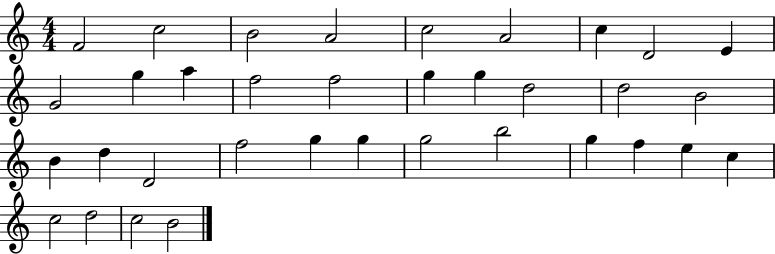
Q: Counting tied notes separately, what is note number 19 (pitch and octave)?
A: B4